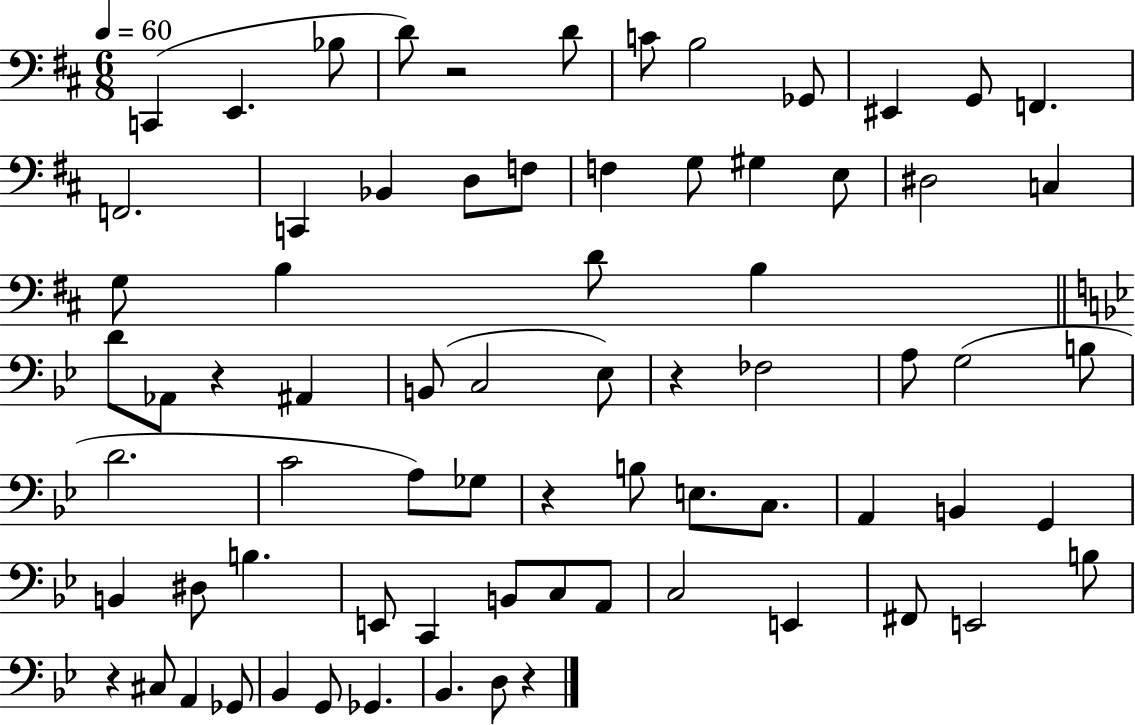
{
  \clef bass
  \numericTimeSignature
  \time 6/8
  \key d \major
  \tempo 4 = 60
  c,4( e,4. bes8 | d'8) r2 d'8 | c'8 b2 ges,8 | eis,4 g,8 f,4. | \break f,2. | c,4 bes,4 d8 f8 | f4 g8 gis4 e8 | dis2 c4 | \break g8 b4 d'8 b4 | \bar "||" \break \key bes \major d'8 aes,8 r4 ais,4 | b,8( c2 ees8) | r4 fes2 | a8 g2( b8 | \break d'2. | c'2 a8) ges8 | r4 b8 e8. c8. | a,4 b,4 g,4 | \break b,4 dis8 b4. | e,8 c,4 b,8 c8 a,8 | c2 e,4 | fis,8 e,2 b8 | \break r4 cis8 a,4 ges,8 | bes,4 g,8 ges,4. | bes,4. d8 r4 | \bar "|."
}